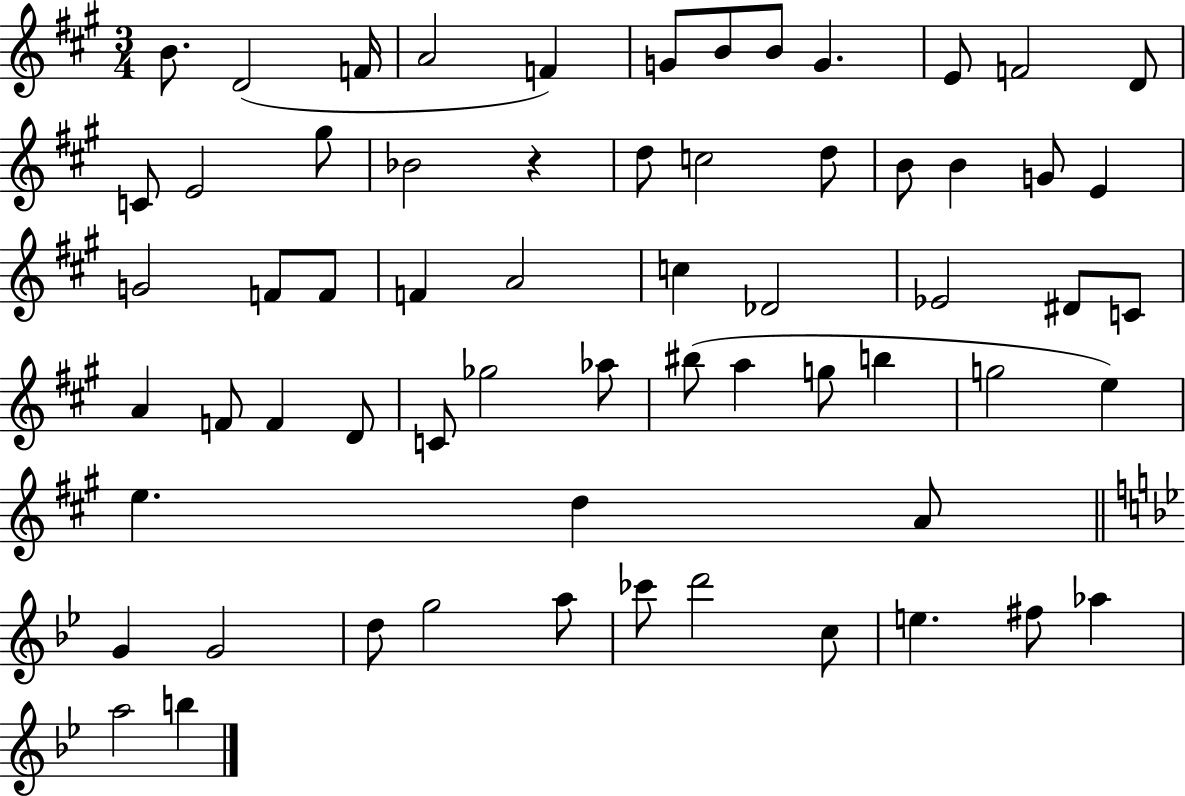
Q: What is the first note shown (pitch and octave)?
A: B4